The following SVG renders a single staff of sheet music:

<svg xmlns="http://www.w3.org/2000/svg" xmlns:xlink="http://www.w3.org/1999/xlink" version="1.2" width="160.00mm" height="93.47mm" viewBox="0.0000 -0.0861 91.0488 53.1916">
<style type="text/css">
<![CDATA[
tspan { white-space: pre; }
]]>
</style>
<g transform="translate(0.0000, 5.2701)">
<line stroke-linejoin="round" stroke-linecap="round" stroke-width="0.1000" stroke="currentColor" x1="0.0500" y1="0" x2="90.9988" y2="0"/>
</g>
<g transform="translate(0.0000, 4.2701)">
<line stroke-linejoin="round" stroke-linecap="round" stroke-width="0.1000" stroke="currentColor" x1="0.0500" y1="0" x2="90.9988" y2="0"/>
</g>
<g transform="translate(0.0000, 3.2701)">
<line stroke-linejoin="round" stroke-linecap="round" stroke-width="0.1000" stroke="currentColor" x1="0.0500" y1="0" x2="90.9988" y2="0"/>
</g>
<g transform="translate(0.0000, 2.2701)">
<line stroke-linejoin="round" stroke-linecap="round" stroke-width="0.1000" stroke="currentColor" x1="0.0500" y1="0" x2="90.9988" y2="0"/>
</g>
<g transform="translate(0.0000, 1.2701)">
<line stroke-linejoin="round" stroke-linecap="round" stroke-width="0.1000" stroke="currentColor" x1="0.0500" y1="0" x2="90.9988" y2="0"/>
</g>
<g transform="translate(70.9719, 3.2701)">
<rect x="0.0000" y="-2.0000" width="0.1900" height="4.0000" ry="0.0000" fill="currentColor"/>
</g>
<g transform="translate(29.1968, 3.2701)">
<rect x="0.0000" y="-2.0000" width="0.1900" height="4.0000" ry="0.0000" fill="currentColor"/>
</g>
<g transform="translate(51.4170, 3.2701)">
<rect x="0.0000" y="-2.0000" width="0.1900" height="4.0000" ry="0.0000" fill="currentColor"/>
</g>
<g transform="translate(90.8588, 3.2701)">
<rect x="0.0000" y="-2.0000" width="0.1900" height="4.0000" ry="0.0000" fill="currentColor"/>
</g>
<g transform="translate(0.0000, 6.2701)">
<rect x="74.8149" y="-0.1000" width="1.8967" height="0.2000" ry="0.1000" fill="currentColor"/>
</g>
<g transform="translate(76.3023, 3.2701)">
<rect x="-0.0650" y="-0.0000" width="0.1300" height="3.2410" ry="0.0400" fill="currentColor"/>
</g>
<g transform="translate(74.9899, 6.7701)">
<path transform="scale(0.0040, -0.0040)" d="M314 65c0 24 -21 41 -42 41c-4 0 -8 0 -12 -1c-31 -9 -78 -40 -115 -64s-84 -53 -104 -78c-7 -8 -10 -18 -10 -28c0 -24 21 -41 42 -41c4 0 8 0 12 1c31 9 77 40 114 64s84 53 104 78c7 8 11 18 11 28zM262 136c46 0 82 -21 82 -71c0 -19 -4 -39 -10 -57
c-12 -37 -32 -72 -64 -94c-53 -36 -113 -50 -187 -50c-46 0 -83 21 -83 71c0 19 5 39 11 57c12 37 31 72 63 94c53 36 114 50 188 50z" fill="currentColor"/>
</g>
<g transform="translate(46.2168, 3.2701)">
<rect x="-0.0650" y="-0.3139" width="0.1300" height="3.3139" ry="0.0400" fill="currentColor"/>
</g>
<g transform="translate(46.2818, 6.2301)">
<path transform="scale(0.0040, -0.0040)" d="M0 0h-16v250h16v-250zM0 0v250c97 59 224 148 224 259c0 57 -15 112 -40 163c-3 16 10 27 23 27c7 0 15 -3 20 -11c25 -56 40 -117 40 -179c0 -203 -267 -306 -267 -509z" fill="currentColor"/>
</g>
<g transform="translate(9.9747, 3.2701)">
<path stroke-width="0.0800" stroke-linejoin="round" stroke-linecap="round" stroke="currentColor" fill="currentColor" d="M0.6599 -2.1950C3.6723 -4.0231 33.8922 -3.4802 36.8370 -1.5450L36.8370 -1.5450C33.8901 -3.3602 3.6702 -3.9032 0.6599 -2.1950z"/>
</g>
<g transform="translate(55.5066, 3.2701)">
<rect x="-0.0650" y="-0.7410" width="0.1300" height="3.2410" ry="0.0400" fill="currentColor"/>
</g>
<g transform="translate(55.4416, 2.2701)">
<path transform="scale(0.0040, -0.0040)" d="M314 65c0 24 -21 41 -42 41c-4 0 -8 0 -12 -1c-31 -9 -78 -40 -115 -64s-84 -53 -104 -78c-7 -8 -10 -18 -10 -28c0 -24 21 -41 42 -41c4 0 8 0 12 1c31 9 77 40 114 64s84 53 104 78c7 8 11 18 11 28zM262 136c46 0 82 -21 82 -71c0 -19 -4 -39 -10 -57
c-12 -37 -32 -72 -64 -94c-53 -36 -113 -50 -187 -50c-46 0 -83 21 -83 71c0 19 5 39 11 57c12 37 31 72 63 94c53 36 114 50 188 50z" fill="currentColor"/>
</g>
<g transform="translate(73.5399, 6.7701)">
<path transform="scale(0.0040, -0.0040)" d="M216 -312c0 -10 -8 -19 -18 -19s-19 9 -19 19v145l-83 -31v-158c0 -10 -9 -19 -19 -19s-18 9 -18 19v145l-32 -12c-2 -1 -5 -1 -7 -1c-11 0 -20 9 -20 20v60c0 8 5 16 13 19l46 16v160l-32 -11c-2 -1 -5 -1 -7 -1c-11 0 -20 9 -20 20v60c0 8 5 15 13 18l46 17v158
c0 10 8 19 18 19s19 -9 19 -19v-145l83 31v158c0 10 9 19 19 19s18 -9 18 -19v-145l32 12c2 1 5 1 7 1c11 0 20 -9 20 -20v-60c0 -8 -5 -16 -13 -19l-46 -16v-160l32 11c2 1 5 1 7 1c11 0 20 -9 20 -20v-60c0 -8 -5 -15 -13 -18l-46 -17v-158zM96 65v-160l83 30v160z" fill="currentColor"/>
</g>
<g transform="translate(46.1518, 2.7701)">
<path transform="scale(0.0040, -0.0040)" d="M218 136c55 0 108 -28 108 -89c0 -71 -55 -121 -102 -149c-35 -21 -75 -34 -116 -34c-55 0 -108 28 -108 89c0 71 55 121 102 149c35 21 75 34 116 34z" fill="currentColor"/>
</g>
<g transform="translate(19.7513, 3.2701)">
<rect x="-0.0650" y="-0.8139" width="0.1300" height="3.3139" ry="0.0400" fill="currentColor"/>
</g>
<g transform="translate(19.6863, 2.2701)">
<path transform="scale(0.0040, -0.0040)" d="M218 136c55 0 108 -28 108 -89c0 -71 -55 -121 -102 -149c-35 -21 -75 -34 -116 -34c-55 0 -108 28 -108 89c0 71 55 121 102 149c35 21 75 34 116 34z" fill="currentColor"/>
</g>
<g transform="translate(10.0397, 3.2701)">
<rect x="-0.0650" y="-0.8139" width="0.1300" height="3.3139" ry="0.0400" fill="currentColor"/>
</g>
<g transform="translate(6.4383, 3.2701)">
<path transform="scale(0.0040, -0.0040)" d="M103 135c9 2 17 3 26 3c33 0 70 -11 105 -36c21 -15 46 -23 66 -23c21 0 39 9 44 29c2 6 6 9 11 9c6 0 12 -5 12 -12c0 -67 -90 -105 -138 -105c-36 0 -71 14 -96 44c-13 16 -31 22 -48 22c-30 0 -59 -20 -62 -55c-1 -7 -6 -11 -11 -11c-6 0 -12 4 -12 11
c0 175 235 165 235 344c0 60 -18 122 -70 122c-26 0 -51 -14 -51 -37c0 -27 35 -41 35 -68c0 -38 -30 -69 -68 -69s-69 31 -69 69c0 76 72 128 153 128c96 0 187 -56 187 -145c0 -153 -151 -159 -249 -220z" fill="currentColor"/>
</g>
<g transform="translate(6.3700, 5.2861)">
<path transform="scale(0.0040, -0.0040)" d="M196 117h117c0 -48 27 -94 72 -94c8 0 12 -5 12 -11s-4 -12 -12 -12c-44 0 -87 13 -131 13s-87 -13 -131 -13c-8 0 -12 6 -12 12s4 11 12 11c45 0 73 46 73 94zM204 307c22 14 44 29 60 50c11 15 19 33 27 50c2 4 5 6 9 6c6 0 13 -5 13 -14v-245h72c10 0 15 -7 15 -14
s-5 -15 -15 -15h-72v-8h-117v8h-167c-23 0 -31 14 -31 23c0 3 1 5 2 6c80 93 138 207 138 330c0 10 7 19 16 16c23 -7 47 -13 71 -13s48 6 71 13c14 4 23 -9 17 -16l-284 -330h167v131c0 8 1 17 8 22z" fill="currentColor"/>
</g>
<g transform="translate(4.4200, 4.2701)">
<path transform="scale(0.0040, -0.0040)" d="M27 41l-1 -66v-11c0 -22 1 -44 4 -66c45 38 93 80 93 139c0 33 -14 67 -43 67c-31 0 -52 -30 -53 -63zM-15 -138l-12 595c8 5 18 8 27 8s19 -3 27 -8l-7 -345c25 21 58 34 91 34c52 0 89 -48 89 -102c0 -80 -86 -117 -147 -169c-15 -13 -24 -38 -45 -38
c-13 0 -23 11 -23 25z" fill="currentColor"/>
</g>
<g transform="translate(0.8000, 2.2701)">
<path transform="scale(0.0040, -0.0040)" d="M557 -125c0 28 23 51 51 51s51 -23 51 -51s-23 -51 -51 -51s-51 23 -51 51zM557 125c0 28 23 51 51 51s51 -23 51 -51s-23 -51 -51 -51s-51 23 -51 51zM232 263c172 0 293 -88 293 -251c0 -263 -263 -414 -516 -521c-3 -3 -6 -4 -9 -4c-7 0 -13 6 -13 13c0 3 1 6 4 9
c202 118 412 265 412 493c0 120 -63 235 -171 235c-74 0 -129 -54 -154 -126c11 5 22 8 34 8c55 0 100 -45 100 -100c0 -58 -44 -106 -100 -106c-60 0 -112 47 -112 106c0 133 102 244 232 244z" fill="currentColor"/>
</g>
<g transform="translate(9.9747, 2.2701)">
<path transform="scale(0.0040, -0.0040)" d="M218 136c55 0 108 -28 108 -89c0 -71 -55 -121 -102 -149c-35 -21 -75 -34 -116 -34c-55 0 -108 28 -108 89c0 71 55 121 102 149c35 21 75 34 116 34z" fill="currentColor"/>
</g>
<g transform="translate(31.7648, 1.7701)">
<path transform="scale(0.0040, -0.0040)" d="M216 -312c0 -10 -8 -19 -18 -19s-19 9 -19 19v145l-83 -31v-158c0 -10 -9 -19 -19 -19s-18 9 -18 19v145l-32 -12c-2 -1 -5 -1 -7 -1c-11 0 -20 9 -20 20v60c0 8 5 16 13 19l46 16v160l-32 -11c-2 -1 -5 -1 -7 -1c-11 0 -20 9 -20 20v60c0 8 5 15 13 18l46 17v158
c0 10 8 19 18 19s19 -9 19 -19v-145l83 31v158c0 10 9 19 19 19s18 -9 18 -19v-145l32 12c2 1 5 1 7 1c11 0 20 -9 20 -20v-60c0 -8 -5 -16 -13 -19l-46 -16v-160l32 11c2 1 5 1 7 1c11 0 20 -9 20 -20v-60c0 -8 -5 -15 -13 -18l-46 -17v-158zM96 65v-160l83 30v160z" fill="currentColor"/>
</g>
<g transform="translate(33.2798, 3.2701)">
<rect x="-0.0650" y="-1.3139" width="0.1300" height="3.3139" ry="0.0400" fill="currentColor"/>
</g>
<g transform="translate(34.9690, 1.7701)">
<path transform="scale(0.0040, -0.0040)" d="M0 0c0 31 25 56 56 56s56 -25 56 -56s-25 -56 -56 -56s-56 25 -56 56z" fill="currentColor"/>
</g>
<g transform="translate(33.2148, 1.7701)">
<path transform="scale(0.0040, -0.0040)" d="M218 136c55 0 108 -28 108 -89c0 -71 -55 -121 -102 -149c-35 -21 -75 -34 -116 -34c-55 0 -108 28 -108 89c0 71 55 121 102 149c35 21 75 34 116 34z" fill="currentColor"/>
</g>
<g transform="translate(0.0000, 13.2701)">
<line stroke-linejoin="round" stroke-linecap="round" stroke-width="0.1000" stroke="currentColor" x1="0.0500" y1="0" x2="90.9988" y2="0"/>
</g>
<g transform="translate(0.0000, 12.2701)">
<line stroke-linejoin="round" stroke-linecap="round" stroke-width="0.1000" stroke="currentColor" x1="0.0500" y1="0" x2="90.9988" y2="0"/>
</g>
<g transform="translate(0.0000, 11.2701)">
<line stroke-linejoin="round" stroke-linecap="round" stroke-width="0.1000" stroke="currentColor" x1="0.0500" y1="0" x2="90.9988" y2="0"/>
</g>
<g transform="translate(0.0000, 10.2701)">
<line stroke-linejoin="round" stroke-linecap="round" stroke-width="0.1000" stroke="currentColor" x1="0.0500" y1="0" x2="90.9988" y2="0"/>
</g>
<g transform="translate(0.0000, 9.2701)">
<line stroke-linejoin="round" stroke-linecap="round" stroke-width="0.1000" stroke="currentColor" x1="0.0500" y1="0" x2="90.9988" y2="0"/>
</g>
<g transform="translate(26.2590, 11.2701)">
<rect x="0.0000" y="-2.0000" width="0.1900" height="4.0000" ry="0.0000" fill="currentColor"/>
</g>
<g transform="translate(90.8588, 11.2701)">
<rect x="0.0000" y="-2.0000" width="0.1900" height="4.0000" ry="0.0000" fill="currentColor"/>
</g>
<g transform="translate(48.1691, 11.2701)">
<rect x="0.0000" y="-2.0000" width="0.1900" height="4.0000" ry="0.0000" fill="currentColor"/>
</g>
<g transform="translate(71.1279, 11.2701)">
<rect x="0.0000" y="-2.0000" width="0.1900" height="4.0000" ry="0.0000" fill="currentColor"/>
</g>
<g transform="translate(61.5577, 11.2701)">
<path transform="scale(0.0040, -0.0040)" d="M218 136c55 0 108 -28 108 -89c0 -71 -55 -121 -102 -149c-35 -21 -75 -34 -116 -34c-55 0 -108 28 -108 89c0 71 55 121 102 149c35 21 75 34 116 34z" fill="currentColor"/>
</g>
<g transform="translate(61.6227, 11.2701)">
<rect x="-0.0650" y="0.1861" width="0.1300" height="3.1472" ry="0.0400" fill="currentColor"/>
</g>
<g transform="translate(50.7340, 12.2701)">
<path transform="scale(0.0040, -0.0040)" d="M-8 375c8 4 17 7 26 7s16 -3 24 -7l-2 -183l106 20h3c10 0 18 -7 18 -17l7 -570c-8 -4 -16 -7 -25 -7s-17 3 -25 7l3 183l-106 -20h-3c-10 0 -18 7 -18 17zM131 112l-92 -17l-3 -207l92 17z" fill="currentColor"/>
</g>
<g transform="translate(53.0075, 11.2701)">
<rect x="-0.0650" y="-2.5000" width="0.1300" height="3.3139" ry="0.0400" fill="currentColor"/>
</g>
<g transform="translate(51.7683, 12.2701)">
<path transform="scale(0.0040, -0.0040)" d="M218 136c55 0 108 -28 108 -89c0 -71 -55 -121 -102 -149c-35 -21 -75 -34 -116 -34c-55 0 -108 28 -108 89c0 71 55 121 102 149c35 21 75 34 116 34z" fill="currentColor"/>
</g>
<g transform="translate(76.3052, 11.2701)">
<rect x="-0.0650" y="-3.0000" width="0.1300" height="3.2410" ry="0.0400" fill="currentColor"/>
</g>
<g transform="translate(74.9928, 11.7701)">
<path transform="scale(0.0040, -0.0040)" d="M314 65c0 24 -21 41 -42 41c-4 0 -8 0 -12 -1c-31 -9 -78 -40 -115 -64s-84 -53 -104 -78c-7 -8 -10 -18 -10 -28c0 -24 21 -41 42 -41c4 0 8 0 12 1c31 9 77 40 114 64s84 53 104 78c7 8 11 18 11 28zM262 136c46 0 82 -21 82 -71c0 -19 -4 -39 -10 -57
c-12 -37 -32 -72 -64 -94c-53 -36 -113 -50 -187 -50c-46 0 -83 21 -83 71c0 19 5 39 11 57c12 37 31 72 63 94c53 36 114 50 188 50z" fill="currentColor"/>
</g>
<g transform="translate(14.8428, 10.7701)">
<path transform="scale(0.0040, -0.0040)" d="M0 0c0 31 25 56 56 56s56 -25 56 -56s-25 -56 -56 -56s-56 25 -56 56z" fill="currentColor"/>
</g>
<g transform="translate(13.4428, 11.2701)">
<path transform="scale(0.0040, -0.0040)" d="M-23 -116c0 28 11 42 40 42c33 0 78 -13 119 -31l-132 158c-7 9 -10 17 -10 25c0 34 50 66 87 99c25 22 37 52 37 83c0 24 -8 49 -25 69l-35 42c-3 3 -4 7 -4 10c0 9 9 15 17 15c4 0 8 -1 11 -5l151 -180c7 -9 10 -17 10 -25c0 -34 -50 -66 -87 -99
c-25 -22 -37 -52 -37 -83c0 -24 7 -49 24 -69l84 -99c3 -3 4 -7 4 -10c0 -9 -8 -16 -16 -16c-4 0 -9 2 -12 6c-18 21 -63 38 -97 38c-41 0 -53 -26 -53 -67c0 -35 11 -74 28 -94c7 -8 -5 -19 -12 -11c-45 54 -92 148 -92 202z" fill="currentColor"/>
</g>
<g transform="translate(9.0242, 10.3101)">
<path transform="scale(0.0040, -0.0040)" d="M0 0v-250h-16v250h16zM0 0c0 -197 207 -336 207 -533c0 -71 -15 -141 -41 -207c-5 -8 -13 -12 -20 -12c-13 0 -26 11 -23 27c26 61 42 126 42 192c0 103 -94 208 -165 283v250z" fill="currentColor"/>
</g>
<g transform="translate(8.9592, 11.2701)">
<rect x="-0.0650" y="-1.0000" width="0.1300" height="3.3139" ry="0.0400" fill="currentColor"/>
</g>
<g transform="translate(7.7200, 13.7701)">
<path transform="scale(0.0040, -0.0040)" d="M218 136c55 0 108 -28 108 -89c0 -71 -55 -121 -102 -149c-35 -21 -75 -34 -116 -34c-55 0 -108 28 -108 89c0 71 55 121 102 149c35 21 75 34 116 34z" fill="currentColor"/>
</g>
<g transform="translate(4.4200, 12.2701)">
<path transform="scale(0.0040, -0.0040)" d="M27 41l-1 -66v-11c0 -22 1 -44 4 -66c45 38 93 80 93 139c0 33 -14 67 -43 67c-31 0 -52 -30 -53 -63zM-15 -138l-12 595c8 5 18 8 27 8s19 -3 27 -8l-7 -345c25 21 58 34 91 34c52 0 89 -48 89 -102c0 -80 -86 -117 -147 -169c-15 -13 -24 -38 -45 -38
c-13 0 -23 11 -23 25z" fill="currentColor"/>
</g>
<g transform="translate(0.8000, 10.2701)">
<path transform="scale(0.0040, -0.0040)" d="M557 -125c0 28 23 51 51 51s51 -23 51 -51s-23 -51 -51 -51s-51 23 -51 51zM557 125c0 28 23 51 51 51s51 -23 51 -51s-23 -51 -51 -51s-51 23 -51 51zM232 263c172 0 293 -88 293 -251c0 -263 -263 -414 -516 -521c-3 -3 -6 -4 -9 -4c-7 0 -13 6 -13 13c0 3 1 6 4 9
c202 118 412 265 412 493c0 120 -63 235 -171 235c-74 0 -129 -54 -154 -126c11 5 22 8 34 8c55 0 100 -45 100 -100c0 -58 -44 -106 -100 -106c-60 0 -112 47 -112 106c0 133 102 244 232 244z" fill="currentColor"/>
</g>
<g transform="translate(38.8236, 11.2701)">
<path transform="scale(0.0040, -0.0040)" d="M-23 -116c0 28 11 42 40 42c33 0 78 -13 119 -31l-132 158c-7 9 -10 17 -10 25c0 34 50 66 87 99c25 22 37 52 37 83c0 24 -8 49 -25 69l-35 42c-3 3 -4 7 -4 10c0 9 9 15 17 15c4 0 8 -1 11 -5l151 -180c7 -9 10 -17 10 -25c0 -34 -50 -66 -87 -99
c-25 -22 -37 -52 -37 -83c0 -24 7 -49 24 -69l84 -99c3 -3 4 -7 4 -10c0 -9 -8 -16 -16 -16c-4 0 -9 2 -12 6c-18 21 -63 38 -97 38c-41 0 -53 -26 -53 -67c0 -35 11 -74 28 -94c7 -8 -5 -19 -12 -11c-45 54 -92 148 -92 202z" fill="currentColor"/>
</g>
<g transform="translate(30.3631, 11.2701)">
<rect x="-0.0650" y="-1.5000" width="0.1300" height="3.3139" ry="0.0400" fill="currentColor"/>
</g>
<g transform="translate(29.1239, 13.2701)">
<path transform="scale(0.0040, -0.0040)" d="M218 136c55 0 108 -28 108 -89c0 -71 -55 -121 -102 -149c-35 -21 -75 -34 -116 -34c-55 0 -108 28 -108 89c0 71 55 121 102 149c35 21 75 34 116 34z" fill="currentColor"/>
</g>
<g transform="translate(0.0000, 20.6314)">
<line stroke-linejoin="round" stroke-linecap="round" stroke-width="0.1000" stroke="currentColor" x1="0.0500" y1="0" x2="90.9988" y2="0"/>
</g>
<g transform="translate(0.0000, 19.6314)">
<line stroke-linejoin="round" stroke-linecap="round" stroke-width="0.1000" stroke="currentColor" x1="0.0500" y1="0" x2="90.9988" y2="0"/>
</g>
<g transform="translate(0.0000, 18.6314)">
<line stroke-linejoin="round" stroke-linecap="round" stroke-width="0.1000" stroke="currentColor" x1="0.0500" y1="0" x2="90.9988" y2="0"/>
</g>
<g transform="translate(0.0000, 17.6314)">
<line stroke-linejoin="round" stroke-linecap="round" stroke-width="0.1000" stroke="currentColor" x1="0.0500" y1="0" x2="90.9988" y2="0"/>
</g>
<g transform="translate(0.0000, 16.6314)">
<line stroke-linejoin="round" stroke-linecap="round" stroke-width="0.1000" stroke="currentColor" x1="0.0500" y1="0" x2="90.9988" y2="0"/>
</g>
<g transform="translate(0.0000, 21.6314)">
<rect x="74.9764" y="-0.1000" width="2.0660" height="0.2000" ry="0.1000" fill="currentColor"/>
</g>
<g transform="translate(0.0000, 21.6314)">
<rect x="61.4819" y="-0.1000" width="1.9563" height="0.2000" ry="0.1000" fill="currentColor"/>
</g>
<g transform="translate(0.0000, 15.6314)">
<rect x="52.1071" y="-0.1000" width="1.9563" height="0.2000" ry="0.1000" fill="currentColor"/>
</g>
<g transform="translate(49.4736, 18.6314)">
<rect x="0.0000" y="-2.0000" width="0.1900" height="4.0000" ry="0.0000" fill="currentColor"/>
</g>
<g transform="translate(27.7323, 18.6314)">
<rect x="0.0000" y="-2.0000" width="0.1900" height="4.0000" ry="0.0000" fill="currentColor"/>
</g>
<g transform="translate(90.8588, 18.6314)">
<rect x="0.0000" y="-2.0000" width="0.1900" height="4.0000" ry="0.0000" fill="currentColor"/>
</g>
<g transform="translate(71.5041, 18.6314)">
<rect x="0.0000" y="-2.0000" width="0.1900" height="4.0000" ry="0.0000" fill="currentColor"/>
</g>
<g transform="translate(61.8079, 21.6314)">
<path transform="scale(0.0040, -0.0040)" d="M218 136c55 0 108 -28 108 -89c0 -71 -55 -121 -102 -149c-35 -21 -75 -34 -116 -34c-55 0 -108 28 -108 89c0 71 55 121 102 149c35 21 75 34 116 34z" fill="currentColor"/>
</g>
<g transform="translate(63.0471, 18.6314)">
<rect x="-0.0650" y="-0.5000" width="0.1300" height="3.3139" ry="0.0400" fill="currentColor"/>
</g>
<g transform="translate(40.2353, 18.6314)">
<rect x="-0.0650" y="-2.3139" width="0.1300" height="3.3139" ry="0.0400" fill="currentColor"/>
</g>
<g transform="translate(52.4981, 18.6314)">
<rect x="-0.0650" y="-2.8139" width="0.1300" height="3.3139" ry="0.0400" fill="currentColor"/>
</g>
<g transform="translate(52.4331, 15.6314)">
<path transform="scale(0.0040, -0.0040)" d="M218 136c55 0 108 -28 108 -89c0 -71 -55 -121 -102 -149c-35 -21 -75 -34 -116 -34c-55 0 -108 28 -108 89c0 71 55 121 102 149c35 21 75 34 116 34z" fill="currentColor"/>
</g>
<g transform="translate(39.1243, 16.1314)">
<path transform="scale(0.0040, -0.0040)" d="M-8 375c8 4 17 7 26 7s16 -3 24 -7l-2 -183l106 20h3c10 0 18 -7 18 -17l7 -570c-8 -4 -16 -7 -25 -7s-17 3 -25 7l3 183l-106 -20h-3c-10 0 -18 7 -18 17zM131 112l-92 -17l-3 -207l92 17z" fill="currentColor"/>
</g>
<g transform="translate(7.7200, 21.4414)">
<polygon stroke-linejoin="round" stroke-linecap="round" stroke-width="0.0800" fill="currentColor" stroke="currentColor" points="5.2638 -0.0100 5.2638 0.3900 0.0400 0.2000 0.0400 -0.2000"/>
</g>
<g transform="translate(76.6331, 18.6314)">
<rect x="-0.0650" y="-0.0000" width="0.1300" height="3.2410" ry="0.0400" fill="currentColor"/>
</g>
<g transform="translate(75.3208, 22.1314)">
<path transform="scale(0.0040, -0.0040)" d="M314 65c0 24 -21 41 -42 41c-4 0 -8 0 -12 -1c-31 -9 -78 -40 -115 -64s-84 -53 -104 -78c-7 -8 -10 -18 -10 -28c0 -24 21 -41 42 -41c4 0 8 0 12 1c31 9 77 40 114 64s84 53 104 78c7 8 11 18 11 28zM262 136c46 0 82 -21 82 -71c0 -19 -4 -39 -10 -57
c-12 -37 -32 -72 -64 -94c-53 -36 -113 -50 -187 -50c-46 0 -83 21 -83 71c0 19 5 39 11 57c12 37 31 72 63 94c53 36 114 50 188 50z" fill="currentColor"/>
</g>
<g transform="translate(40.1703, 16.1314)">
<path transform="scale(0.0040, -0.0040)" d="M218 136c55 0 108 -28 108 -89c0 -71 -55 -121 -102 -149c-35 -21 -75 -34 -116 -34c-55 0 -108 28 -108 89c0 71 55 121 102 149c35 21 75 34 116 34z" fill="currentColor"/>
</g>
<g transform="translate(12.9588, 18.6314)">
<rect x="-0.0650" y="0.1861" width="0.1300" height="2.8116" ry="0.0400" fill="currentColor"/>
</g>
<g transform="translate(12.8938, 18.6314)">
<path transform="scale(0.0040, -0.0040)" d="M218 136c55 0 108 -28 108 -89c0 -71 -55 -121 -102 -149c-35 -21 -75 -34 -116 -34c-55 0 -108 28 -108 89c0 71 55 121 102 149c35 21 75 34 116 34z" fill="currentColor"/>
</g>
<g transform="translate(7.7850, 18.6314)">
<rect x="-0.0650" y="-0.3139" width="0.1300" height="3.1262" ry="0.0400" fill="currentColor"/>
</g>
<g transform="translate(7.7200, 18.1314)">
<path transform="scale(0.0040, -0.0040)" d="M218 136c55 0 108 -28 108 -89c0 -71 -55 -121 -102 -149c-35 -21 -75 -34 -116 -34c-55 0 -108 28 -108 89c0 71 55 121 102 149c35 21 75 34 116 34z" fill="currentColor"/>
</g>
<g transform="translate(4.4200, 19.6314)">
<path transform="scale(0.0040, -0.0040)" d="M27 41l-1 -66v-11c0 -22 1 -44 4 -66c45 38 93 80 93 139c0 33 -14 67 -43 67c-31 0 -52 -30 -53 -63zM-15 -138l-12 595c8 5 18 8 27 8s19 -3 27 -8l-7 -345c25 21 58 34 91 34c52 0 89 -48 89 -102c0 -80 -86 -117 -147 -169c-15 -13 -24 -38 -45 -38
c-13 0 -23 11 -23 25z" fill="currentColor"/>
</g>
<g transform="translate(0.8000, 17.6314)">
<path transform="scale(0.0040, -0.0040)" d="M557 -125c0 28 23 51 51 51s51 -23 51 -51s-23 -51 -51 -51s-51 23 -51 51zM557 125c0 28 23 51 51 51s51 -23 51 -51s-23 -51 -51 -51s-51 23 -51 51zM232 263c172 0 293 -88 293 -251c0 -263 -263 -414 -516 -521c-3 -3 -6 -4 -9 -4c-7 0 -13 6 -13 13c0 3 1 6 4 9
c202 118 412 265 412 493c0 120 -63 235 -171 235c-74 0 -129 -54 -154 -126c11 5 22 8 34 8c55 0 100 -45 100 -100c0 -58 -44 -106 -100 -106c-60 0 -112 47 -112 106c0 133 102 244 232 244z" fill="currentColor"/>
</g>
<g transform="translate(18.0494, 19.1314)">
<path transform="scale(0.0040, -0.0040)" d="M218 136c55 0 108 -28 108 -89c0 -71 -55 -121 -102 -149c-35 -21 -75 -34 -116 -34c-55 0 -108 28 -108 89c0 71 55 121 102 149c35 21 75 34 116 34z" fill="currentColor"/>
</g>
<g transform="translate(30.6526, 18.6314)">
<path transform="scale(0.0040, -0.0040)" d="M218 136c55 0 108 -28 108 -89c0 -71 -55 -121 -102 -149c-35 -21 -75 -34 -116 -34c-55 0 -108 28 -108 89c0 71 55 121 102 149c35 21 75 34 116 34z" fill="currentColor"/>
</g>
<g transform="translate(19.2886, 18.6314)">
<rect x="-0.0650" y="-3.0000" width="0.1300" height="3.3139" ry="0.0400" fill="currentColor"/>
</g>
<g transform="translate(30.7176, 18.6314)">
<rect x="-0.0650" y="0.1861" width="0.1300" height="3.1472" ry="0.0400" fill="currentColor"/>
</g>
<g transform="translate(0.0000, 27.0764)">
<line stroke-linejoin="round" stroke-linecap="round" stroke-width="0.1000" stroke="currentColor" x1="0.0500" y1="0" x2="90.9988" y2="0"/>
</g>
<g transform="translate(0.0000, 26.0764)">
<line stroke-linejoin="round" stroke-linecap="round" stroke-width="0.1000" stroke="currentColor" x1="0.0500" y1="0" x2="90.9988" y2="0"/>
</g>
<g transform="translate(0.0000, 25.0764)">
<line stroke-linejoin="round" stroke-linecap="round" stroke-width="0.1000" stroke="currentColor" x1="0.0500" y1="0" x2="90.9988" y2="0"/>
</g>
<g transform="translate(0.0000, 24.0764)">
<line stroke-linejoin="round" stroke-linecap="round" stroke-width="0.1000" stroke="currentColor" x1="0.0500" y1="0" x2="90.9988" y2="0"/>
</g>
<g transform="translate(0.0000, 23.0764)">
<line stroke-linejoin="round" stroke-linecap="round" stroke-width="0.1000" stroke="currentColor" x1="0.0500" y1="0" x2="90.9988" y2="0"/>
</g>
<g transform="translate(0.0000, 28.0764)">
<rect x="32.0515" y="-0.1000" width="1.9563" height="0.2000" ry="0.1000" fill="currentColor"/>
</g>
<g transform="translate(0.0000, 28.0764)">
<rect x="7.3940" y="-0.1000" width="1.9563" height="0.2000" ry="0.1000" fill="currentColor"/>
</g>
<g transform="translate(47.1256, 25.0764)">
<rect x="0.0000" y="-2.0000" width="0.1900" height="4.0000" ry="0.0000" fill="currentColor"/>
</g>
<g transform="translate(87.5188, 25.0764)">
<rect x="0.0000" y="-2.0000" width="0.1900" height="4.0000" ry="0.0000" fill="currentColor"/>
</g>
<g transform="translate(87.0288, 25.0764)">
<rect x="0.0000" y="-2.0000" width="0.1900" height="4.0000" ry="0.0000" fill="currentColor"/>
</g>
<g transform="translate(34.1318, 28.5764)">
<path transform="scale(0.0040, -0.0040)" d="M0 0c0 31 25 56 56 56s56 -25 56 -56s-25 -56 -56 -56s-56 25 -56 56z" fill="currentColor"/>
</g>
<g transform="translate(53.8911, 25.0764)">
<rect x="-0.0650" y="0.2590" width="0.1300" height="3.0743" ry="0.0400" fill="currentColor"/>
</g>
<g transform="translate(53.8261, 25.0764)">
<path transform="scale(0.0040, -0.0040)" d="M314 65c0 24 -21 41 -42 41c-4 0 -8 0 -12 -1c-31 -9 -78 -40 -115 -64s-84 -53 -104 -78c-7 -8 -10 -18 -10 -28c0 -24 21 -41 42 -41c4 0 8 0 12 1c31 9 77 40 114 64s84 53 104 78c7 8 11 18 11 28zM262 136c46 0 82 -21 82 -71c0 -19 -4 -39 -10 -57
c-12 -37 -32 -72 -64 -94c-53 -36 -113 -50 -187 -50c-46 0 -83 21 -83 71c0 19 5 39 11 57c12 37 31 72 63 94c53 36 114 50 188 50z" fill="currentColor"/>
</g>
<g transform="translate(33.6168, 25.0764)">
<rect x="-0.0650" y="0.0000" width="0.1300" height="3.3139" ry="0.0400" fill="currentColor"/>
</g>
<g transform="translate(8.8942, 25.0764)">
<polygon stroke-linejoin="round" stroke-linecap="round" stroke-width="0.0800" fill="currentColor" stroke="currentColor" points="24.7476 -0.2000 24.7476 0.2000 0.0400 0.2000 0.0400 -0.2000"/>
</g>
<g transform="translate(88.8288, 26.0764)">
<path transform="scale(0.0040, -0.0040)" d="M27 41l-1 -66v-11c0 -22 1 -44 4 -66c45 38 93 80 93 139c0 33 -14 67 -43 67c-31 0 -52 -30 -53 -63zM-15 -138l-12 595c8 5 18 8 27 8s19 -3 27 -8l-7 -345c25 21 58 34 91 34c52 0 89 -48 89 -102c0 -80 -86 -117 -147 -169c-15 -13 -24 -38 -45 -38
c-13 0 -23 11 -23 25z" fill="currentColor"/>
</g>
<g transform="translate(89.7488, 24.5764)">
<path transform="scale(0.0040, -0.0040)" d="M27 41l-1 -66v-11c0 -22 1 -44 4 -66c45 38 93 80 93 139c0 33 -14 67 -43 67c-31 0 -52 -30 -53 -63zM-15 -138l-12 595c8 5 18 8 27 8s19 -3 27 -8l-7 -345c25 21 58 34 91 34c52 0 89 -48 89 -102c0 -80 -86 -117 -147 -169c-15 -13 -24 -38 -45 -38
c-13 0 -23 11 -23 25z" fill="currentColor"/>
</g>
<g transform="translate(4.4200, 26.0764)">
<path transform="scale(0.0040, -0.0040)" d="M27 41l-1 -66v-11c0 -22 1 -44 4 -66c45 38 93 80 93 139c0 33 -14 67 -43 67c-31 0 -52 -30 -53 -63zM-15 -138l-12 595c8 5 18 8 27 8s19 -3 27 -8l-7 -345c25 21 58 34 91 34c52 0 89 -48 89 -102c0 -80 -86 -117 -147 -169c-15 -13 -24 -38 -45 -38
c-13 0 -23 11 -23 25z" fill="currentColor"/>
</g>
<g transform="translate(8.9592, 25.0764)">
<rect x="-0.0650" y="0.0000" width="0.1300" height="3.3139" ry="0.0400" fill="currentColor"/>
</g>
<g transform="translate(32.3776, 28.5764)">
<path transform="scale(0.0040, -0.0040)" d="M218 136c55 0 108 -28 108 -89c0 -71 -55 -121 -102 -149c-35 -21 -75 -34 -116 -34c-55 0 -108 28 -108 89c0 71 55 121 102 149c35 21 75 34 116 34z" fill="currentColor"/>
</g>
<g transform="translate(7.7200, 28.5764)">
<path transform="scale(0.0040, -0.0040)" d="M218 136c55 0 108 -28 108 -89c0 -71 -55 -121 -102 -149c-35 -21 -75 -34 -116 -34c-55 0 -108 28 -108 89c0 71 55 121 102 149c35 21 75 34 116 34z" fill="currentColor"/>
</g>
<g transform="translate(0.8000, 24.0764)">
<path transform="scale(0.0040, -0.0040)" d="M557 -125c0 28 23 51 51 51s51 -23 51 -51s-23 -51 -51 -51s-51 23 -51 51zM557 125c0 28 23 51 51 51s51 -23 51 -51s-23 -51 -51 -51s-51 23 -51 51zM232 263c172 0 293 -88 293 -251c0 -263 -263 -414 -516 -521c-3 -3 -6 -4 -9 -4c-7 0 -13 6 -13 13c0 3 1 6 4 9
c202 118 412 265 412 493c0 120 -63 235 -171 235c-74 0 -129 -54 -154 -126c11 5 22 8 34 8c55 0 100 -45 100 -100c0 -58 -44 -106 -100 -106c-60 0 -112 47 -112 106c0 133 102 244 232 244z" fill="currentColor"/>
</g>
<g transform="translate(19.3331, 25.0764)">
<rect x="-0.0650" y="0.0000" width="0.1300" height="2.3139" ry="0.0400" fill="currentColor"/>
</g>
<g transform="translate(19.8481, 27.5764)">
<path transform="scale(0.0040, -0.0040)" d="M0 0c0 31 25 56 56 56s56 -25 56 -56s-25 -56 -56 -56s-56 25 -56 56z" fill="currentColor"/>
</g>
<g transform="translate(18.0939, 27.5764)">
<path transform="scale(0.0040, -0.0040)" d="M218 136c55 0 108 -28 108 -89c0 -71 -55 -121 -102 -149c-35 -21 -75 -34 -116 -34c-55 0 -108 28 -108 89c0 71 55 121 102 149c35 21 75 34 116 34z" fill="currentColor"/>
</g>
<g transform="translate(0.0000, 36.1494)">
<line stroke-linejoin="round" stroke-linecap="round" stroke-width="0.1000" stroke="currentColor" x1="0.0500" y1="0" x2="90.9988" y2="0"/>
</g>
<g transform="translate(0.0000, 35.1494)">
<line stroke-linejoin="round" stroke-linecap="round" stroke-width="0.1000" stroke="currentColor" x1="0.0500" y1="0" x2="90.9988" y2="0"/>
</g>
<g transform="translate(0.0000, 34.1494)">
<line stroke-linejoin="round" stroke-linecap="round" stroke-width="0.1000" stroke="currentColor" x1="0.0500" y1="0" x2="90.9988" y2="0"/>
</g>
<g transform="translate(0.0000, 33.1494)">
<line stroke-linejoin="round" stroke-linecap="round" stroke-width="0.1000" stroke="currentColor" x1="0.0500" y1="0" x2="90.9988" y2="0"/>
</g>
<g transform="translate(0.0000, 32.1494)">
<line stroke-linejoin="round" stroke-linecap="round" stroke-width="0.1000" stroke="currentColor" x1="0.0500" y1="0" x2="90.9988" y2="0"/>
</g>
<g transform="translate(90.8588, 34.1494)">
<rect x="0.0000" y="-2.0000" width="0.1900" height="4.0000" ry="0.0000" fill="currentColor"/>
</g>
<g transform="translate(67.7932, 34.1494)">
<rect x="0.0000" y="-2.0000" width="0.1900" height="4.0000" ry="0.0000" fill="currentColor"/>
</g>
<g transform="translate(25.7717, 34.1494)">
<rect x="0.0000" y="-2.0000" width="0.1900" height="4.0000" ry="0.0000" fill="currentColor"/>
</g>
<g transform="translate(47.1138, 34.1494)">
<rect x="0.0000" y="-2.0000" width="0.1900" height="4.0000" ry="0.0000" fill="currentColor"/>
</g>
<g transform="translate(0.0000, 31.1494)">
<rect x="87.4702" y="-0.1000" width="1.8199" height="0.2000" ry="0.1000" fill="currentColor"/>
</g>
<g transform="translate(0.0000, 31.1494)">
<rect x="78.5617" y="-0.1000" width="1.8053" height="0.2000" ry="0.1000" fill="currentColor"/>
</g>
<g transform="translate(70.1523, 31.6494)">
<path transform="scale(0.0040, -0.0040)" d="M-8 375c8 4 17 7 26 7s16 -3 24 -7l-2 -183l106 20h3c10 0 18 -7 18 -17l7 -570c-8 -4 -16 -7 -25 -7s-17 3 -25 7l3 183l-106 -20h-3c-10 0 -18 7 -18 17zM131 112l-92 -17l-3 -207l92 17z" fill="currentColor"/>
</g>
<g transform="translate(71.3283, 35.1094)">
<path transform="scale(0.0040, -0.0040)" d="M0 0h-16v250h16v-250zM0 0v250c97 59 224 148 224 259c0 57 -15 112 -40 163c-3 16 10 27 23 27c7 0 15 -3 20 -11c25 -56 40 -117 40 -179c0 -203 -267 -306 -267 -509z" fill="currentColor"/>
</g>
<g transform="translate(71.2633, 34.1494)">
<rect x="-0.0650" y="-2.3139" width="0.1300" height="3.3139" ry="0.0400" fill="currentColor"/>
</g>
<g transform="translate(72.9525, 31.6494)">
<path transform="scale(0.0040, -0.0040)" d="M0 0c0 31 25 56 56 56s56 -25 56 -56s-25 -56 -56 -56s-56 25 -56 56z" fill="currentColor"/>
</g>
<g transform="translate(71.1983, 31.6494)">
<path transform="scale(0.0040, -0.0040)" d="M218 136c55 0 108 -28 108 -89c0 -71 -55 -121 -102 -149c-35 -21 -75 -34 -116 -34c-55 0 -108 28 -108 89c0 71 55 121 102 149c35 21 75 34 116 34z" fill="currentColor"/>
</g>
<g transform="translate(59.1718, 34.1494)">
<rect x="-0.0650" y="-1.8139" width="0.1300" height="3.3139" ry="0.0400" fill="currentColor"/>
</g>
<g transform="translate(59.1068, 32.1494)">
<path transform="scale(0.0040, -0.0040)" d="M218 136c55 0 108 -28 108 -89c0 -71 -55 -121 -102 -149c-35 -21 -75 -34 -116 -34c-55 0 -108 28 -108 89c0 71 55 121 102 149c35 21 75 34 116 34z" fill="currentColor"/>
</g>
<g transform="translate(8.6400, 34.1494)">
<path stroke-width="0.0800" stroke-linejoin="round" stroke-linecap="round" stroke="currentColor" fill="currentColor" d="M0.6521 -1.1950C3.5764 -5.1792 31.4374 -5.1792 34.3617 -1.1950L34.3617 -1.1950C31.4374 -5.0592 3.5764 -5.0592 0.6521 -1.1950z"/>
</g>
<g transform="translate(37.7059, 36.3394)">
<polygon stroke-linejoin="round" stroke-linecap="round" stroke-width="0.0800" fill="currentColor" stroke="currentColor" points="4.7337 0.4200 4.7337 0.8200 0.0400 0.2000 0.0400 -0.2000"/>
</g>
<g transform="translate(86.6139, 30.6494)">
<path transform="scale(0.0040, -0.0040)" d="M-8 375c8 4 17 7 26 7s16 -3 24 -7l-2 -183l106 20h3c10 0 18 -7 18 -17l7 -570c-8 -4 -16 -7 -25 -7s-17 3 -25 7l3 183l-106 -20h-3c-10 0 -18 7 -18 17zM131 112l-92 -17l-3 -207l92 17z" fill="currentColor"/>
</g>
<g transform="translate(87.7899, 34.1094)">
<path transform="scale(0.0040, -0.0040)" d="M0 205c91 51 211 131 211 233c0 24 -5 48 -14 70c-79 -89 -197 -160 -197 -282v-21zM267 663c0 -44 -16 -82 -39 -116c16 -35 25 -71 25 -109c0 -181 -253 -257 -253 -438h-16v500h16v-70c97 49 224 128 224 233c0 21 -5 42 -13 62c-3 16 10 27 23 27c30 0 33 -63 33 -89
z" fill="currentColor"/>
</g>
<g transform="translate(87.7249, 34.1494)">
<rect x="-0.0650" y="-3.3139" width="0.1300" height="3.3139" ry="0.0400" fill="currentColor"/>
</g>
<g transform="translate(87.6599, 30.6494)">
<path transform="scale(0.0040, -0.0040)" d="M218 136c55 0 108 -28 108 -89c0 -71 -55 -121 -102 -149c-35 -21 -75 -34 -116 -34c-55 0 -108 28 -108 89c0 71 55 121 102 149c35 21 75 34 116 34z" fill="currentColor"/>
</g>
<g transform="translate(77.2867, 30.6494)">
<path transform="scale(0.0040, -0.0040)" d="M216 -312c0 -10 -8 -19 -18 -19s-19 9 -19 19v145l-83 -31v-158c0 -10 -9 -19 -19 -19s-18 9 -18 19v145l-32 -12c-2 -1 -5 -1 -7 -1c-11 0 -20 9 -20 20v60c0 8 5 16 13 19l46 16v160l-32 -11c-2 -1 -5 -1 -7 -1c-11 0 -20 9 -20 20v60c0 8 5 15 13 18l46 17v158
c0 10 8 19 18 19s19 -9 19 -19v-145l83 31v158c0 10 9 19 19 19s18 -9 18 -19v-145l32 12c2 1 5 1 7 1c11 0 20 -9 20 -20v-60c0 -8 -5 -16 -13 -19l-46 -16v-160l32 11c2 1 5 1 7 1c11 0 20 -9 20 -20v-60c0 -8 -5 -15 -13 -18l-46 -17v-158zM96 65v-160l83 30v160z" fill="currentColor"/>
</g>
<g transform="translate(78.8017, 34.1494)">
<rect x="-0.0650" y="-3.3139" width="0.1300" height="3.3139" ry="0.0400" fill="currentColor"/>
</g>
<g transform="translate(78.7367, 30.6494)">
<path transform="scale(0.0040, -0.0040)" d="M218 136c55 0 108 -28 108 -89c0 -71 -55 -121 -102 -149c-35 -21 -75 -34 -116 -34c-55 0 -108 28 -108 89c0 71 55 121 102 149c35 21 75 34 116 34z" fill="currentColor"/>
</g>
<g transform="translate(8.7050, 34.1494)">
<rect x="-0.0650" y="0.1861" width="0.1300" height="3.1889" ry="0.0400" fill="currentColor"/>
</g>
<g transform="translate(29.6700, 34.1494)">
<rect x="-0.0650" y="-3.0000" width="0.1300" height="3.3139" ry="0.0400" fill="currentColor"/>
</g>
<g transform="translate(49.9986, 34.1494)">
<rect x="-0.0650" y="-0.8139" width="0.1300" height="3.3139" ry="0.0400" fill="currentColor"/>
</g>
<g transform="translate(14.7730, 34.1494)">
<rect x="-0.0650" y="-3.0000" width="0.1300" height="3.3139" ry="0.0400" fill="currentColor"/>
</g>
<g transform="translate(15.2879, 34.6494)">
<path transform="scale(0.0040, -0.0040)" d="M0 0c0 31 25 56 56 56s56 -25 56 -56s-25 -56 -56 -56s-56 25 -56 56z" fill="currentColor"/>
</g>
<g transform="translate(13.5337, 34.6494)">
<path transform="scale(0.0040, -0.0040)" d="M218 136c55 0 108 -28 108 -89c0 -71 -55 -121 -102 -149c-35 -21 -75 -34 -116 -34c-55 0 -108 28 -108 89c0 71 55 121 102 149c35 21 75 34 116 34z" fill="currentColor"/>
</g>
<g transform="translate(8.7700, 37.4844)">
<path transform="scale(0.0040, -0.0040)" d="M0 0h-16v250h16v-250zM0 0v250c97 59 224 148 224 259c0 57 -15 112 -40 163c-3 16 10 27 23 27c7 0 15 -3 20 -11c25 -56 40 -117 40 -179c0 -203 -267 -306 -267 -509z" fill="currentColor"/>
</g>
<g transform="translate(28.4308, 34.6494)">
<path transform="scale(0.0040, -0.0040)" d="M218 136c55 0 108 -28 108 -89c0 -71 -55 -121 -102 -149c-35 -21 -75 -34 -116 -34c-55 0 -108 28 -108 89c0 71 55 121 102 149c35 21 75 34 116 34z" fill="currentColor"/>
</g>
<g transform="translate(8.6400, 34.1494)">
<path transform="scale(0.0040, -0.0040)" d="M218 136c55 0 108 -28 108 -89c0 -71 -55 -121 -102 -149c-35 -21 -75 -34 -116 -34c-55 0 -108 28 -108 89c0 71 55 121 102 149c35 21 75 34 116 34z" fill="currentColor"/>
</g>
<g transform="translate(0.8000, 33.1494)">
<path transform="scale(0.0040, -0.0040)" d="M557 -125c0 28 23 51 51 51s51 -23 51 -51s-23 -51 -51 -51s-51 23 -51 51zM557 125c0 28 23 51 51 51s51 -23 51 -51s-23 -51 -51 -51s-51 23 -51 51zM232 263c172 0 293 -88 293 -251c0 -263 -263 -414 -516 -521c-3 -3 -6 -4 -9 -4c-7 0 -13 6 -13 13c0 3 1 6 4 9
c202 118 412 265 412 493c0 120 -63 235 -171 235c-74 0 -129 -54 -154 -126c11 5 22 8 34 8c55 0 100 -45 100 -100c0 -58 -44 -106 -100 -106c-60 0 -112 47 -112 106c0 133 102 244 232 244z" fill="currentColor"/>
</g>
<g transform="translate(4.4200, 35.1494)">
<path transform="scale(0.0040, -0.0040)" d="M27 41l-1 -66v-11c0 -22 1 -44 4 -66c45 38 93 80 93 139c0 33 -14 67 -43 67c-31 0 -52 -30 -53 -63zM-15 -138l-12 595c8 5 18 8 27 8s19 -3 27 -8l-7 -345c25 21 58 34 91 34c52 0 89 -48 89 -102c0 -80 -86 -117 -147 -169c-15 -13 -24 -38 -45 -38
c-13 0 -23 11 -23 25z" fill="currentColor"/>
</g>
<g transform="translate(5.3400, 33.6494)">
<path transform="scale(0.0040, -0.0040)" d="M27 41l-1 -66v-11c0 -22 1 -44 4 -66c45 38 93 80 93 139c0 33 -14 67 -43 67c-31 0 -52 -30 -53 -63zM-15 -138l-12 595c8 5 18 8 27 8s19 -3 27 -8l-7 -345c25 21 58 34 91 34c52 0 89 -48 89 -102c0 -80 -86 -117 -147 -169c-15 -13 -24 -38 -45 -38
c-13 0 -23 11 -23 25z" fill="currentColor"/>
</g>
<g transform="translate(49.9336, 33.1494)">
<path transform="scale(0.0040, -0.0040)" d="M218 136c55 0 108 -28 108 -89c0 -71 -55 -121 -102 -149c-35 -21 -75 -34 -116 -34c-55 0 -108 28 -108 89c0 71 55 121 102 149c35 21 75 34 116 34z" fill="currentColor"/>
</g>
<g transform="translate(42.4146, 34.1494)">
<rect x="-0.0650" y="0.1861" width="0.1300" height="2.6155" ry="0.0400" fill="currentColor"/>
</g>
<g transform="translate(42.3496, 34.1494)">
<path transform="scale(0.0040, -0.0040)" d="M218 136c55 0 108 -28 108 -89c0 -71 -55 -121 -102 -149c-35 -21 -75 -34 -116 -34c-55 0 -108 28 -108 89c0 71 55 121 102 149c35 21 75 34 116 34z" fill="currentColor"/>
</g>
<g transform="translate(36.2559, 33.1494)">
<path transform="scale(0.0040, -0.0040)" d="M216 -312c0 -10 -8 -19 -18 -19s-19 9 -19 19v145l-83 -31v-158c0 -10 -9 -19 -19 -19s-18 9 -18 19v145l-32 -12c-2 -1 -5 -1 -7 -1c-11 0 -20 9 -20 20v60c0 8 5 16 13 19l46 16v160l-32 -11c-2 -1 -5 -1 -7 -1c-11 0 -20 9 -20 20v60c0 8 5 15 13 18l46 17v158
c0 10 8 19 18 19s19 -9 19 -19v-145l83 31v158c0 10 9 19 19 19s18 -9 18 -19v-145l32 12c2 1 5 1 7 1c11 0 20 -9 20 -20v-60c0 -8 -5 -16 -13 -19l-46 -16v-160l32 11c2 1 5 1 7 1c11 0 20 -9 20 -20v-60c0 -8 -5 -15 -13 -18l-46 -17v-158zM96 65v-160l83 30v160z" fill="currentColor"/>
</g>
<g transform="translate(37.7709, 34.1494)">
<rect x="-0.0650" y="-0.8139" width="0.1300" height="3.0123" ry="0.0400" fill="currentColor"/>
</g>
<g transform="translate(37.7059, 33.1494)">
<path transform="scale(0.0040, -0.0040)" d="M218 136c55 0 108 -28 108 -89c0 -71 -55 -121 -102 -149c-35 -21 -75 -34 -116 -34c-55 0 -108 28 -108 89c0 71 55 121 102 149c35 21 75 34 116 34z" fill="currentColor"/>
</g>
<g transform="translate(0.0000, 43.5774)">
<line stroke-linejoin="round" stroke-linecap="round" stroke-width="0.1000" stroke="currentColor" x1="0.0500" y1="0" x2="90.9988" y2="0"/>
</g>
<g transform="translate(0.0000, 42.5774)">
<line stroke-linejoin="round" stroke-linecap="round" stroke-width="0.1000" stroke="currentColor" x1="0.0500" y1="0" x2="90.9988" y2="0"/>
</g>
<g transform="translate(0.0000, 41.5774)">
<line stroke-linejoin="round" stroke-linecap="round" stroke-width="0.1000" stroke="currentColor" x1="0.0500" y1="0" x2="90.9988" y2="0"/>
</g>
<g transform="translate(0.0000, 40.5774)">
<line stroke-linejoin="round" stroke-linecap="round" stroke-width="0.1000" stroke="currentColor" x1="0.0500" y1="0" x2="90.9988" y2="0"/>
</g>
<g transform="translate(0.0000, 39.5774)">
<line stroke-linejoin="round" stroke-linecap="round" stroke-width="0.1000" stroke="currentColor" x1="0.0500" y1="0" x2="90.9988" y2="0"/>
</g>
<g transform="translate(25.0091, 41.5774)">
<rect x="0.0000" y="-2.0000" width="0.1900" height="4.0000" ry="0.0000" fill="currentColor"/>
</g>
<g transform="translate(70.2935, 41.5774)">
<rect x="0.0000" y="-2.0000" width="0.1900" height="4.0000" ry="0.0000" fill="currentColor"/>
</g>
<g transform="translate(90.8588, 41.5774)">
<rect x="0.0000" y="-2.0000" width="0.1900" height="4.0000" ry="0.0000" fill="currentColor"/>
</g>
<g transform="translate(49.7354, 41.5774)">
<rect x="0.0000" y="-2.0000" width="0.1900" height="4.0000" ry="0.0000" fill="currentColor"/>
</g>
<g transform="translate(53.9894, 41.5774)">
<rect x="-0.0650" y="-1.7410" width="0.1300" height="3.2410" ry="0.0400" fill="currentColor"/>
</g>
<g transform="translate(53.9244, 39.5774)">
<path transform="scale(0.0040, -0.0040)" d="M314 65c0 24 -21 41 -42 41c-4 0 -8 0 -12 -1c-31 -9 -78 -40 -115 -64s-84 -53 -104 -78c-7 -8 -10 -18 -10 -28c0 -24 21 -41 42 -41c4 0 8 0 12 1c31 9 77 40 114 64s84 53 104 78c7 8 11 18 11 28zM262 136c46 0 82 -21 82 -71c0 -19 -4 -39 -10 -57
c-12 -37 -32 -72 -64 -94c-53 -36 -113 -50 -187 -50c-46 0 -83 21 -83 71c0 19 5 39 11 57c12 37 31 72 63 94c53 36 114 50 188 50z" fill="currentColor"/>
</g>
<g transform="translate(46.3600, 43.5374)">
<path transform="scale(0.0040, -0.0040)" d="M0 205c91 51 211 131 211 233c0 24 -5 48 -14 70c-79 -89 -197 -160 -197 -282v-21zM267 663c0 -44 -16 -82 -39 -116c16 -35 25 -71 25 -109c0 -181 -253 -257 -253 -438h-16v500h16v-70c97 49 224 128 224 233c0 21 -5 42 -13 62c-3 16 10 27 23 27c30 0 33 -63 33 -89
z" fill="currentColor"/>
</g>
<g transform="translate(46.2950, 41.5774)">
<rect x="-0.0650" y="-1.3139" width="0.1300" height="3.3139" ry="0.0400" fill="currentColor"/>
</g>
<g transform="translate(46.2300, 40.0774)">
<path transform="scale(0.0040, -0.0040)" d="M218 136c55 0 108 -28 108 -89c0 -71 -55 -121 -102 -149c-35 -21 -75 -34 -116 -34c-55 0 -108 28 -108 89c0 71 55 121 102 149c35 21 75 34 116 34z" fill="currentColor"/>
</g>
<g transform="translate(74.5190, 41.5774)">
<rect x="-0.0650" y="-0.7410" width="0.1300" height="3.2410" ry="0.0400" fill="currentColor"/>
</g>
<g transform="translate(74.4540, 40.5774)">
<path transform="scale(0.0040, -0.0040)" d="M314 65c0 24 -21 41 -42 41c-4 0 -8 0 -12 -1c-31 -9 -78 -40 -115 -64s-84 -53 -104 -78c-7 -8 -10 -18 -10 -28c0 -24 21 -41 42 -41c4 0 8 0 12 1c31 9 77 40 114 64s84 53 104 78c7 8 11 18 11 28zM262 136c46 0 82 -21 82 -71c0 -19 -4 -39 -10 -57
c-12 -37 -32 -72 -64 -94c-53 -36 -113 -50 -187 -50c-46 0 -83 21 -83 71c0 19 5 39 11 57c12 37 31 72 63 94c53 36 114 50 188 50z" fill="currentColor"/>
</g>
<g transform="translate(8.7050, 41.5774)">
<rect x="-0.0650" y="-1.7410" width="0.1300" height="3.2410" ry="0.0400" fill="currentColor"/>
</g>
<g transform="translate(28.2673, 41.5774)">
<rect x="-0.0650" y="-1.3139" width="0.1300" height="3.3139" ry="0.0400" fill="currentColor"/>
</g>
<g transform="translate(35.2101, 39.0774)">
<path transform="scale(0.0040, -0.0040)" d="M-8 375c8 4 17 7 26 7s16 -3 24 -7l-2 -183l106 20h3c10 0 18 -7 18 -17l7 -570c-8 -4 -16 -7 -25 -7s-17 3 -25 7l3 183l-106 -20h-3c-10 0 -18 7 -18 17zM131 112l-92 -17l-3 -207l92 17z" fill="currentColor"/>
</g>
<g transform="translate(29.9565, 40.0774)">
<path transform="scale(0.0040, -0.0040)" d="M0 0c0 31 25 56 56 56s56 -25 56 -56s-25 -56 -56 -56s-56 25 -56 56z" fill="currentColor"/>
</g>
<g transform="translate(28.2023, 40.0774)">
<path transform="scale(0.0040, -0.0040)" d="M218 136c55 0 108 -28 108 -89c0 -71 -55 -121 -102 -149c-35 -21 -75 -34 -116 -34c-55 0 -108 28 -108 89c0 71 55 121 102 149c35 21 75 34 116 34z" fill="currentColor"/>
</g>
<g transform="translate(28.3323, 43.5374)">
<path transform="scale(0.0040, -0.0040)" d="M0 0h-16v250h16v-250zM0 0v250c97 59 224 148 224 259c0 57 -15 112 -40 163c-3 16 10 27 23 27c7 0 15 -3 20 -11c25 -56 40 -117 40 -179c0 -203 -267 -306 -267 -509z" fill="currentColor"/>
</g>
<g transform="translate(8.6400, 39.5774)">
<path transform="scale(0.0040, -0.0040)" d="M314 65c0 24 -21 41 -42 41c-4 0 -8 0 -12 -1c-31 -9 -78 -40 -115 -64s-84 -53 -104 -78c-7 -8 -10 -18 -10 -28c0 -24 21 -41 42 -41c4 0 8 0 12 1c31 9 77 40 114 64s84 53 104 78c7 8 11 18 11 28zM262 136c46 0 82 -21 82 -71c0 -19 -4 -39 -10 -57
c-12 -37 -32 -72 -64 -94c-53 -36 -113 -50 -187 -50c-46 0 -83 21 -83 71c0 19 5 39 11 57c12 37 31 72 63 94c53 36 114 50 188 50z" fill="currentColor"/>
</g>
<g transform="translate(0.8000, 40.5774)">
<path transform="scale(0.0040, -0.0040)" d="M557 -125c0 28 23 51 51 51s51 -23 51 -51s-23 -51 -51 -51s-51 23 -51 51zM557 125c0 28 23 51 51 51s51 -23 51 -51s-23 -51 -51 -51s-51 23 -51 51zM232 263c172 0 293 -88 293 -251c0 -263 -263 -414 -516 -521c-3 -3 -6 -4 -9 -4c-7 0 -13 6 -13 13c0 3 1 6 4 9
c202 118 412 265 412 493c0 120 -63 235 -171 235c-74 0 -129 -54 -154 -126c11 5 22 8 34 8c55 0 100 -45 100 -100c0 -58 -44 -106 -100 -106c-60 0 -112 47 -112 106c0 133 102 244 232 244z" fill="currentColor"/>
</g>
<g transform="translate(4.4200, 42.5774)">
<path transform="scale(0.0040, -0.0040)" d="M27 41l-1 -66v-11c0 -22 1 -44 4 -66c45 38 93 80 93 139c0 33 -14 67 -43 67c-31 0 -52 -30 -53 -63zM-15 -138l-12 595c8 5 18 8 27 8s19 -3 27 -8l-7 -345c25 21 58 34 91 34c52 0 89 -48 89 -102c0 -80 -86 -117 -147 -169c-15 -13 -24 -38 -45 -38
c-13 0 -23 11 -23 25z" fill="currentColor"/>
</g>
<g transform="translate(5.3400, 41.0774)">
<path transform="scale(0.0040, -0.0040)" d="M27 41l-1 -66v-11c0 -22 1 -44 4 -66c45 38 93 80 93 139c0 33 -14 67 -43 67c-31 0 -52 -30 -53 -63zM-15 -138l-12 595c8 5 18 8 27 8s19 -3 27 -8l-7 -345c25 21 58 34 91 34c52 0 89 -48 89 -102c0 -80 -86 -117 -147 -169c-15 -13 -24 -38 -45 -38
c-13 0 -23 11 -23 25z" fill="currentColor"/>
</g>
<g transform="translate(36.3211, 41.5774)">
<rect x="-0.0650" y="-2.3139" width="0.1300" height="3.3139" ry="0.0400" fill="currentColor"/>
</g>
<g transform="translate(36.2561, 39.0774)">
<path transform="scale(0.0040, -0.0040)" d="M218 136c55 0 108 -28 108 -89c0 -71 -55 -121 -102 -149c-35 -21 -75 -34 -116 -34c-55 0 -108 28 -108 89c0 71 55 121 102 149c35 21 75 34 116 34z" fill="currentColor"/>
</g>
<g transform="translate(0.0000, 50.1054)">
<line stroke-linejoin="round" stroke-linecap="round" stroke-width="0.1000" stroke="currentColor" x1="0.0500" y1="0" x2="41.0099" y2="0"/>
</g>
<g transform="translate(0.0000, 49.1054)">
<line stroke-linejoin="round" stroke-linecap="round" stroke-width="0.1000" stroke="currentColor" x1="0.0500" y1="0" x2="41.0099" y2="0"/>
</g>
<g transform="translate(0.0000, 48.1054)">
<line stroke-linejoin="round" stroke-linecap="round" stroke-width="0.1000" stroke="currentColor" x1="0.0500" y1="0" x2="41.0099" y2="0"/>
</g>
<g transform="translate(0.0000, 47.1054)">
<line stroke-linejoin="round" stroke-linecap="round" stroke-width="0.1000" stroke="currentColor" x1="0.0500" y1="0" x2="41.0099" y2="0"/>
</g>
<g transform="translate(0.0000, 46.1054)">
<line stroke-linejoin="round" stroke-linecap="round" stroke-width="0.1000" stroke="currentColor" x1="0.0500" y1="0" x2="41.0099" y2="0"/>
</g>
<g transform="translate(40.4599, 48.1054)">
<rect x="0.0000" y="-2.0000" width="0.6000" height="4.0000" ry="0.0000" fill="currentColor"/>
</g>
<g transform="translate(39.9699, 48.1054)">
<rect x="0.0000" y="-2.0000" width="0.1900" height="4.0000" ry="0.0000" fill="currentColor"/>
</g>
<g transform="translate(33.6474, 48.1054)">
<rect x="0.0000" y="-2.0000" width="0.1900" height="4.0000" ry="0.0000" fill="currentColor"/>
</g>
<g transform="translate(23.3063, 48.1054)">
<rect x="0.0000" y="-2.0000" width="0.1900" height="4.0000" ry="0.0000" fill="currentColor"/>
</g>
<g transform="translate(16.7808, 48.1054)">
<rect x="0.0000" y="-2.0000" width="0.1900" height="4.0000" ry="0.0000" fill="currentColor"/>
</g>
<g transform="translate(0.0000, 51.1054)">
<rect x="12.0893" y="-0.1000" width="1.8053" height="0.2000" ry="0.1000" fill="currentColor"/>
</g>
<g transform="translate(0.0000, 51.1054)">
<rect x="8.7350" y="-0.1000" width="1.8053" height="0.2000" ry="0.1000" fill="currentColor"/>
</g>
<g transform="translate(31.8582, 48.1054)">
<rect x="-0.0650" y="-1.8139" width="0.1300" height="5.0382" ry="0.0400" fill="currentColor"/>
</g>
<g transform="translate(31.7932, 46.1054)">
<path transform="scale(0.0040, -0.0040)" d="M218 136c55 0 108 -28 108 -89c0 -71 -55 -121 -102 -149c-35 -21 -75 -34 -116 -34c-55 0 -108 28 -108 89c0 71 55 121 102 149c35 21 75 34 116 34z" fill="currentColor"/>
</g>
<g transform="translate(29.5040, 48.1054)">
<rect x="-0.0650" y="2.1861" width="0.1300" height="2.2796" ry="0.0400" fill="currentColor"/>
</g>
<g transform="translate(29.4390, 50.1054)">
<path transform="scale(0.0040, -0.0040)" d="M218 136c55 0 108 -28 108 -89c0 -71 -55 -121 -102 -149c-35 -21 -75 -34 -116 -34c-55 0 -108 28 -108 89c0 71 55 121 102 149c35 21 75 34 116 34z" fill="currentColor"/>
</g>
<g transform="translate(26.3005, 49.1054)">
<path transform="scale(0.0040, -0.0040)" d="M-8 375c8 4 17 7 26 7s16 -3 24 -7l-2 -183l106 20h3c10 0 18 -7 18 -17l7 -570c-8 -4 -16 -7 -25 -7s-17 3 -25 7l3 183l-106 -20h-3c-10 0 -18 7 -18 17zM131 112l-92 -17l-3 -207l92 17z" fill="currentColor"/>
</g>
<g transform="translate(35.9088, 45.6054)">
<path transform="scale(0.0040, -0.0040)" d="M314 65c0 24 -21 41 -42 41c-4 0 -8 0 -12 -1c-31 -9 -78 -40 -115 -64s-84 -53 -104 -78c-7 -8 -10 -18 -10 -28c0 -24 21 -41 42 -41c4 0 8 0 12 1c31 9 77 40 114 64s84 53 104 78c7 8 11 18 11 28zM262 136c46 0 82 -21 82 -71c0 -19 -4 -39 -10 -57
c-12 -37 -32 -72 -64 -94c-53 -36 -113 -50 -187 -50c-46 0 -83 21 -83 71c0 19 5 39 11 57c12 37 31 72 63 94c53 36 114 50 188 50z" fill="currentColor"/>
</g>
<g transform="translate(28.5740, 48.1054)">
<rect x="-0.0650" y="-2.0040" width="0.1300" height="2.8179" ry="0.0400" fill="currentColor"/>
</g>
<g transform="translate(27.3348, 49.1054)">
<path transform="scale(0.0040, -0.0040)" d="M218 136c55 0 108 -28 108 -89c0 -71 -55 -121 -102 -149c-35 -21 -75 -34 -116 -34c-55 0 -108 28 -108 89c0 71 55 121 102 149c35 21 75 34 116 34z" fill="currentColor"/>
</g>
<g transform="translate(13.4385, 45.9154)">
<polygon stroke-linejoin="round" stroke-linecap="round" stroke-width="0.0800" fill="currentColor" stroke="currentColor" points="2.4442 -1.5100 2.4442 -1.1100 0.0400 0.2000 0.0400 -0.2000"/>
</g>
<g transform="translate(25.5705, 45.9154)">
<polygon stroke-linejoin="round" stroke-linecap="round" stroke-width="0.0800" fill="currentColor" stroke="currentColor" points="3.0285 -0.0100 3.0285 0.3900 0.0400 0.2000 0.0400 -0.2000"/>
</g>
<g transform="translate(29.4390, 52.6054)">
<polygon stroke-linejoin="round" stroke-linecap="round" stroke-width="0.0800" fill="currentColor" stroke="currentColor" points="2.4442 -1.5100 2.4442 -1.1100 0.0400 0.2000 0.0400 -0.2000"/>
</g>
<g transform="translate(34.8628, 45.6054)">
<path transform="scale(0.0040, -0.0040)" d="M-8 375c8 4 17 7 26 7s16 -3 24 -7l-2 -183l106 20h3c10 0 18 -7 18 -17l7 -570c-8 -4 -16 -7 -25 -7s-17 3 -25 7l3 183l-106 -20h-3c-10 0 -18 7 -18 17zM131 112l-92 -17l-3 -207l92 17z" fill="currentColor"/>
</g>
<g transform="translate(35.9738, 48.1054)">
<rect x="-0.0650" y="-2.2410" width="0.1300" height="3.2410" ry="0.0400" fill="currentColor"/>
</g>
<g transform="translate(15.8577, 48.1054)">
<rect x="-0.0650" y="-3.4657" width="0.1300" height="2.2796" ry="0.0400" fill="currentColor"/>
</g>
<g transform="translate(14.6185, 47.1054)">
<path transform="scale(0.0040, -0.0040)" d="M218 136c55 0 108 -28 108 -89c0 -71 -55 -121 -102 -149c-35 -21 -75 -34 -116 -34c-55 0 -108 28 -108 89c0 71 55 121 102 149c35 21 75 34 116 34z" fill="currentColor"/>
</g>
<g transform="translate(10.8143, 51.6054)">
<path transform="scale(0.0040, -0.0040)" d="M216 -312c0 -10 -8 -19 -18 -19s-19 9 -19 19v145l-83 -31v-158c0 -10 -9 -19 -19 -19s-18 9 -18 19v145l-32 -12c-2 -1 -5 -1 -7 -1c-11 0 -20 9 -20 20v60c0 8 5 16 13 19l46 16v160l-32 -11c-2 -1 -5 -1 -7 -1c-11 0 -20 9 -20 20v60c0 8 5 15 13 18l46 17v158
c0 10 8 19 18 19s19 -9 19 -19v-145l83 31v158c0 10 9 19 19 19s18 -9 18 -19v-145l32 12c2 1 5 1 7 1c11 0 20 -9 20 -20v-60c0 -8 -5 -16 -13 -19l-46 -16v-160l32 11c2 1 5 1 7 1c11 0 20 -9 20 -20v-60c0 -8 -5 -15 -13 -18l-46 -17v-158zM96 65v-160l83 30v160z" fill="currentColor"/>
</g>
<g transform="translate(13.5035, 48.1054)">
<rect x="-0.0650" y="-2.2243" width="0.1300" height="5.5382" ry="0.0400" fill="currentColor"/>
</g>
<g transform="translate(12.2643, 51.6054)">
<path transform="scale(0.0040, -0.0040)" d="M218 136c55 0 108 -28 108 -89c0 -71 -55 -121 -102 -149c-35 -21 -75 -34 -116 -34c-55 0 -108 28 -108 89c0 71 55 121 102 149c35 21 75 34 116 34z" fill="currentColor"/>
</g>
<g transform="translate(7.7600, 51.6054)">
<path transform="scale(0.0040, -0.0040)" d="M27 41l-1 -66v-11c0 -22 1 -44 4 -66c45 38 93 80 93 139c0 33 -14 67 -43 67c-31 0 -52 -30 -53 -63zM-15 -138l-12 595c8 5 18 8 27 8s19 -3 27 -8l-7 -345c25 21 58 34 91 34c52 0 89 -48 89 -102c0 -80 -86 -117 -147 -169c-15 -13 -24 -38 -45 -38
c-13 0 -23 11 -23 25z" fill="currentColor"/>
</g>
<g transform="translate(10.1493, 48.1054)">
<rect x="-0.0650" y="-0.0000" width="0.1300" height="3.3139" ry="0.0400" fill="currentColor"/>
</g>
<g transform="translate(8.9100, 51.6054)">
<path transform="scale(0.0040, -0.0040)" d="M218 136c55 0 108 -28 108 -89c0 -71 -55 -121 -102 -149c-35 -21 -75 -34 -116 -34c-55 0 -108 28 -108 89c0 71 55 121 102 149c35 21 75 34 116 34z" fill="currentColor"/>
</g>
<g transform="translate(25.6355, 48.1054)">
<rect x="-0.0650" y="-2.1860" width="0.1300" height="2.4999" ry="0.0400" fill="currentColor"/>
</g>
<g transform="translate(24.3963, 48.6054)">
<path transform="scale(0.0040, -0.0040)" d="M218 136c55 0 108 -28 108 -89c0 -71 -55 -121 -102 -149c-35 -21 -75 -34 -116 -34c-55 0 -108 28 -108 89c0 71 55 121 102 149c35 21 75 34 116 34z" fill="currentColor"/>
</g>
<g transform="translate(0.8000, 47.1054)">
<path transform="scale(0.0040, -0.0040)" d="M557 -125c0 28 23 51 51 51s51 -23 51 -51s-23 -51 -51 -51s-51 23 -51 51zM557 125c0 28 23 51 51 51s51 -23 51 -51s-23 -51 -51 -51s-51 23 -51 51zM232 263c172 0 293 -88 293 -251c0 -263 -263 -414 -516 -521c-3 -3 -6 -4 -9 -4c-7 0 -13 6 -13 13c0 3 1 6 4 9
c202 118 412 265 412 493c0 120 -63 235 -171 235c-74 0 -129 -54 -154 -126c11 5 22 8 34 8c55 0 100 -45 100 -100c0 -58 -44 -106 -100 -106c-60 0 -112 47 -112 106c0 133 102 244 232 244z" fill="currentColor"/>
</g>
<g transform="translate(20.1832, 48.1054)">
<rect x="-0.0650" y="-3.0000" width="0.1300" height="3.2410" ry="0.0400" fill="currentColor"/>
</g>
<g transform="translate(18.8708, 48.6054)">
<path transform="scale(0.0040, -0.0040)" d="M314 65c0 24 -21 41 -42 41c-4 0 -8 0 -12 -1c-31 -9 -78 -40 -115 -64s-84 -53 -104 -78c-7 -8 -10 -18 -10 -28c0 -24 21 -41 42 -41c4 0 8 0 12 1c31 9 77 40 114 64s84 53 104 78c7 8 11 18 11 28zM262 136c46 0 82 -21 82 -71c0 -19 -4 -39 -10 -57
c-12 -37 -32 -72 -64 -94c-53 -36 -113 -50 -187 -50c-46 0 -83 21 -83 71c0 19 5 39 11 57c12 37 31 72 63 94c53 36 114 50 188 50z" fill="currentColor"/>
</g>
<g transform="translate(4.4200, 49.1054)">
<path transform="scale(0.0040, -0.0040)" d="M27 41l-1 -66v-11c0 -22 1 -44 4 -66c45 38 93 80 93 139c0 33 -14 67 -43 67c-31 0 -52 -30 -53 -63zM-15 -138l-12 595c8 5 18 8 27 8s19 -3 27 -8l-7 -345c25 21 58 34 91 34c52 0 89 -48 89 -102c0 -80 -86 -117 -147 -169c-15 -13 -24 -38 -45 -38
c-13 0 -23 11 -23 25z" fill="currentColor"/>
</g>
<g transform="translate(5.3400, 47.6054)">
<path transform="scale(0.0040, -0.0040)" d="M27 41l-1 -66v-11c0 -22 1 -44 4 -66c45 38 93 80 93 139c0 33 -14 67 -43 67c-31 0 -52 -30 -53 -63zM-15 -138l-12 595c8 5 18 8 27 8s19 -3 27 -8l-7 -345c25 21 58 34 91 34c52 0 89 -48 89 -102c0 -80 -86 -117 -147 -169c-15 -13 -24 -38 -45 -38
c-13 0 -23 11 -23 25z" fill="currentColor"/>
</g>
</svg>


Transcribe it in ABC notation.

X:1
T:
M:2/4
L:1/8
K:F clef=bass
(F,2 F,2 | ^G,3 E,) | F,4 | ^D,,4 |
F,, z3 | G,,2 z2 | =B,,2 D,2 | C,4 |
E, D, C,2 | D,2 =B,2 | C2 E,,2 | D,,4 |
D,, F,,3/2 D,,3/2 | D,4 ||
K:Bb clef=bass
(D, C,3 | C,2 ^F, D,) | F,2 A,2 | =B,3/2 ^D2 =D/2 |
A,4 | G,3/2 =B,2 G,/2 | A,4 | F,4 |
_D,,2 ^D,, F, | C,4 | C, =B,, G,, A, | =B,4 |]